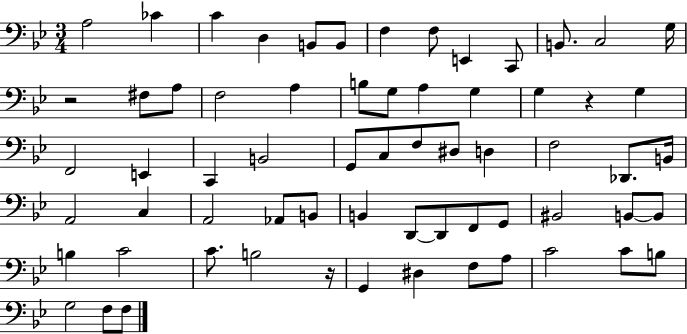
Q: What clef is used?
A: bass